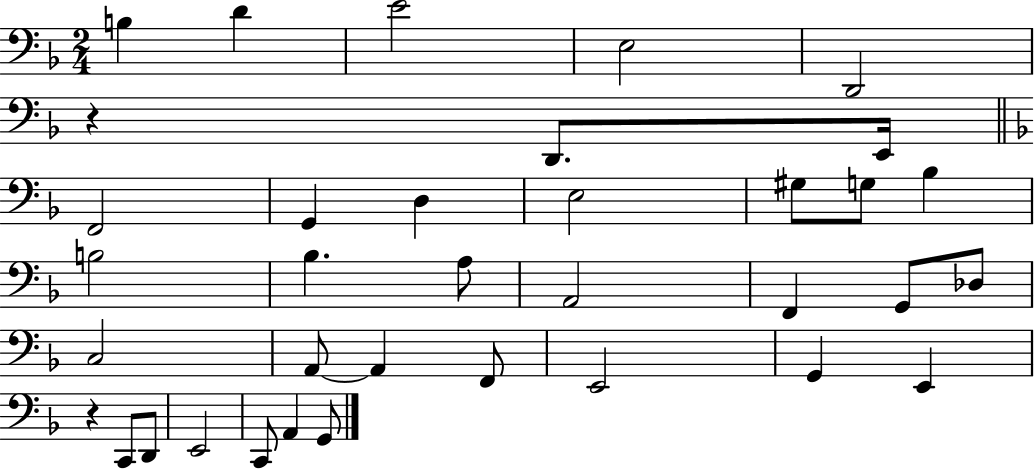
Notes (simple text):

B3/q D4/q E4/h E3/h D2/h R/q D2/e. E2/s F2/h G2/q D3/q E3/h G#3/e G3/e Bb3/q B3/h Bb3/q. A3/e A2/h F2/q G2/e Db3/e C3/h A2/e A2/q F2/e E2/h G2/q E2/q R/q C2/e D2/e E2/h C2/e A2/q G2/e